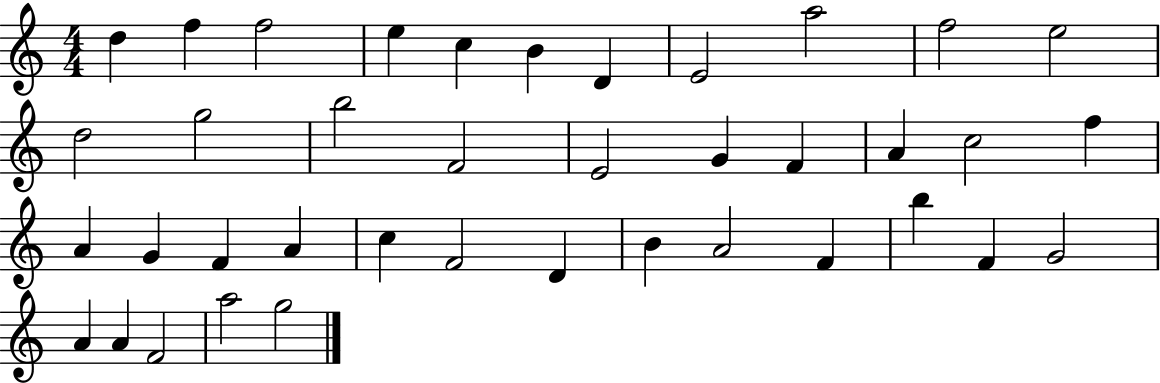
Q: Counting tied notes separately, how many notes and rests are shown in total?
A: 39